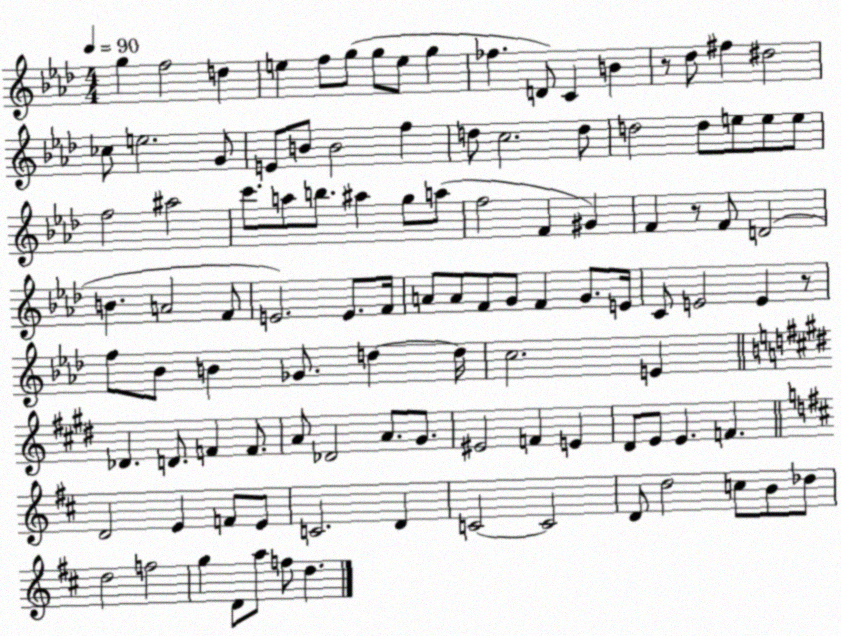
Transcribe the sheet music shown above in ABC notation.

X:1
T:
M:4/4
L:1/8
Q:1/4=90
K:Ab
g2 f4 =d2 | =e2 f (g g =e g2 | _f3 =D) C2 =B2 | z d ^f2 ^d4 |
_c =e6 G | =E =B =B4 f2 | =d c6 =d | =d4 =d =e =e =e |
f4 ^a4 | c'3/2 =a =b3/2 ^a2 g (=a | f4 F2 ^G2) | F2 z F (=D4 |
=B3 =A4 F | =E6) =E3/2 F/2 | =A =A F G F2 G3/2 =E/2 | C =E4 =E2 z |
f B =B2 _G3/2 =d2- =d/2 | c6 =E2 ||
K:E
_D3 =D3/2 =F2 =F3/2 | A _D4 A3/2 G3/2 | ^E4 =F2 =E2 | D E E3 =F3 ||
K:D
D4 E2 =F E | =C6 D2 | =C4- =C4 | D d4 =c B _d |
d4 =f4 | g2 D a =f d3 |]